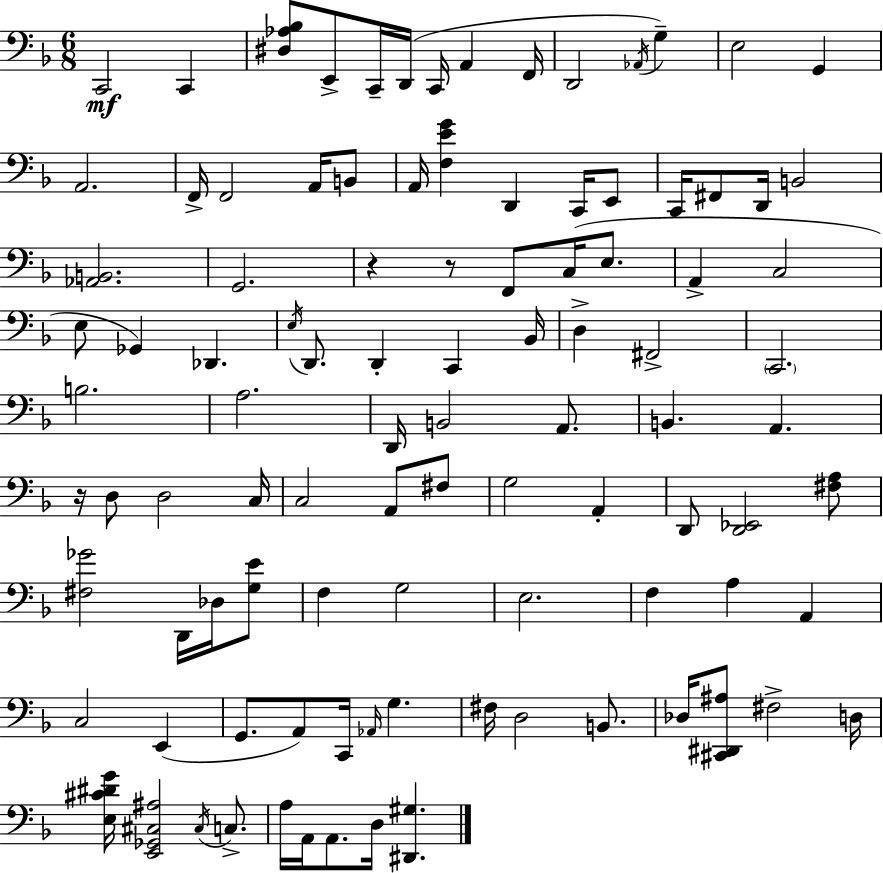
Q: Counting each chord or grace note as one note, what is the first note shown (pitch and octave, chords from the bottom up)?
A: C2